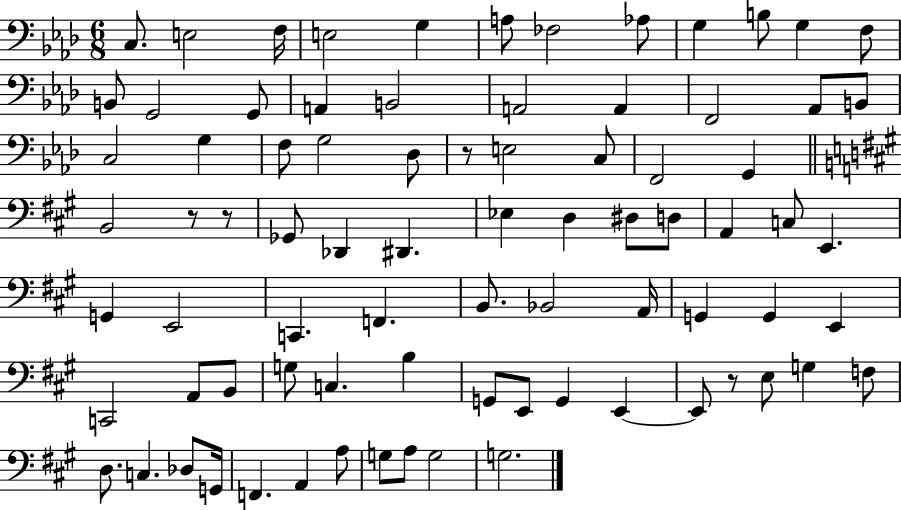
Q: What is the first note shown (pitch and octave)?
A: C3